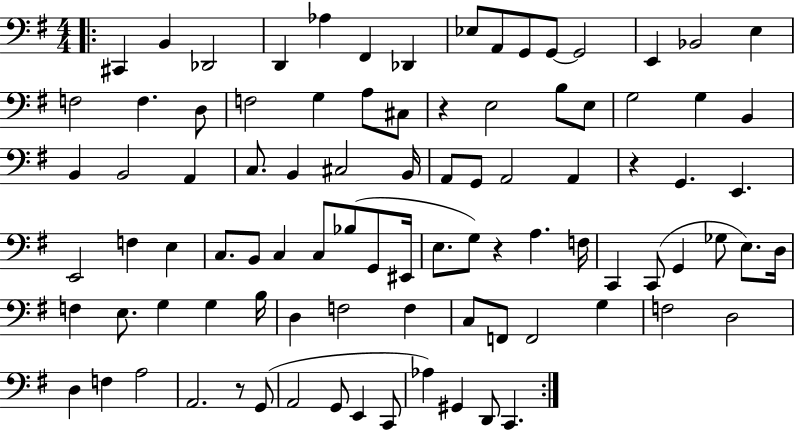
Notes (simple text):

C#2/q B2/q Db2/h D2/q Ab3/q F#2/q Db2/q Eb3/e A2/e G2/e G2/e G2/h E2/q Bb2/h E3/q F3/h F3/q. D3/e F3/h G3/q A3/e C#3/e R/q E3/h B3/e E3/e G3/h G3/q B2/q B2/q B2/h A2/q C3/e. B2/q C#3/h B2/s A2/e G2/e A2/h A2/q R/q G2/q. E2/q. E2/h F3/q E3/q C3/e. B2/e C3/q C3/e Bb3/e G2/e E#2/s E3/e. G3/e R/q A3/q. F3/s C2/q C2/e G2/q Gb3/e E3/e. D3/s F3/q E3/e. G3/q G3/q B3/s D3/q F3/h F3/q C3/e F2/e F2/h G3/q F3/h D3/h D3/q F3/q A3/h A2/h. R/e G2/e A2/h G2/e E2/q C2/e Ab3/q G#2/q D2/e C2/q.